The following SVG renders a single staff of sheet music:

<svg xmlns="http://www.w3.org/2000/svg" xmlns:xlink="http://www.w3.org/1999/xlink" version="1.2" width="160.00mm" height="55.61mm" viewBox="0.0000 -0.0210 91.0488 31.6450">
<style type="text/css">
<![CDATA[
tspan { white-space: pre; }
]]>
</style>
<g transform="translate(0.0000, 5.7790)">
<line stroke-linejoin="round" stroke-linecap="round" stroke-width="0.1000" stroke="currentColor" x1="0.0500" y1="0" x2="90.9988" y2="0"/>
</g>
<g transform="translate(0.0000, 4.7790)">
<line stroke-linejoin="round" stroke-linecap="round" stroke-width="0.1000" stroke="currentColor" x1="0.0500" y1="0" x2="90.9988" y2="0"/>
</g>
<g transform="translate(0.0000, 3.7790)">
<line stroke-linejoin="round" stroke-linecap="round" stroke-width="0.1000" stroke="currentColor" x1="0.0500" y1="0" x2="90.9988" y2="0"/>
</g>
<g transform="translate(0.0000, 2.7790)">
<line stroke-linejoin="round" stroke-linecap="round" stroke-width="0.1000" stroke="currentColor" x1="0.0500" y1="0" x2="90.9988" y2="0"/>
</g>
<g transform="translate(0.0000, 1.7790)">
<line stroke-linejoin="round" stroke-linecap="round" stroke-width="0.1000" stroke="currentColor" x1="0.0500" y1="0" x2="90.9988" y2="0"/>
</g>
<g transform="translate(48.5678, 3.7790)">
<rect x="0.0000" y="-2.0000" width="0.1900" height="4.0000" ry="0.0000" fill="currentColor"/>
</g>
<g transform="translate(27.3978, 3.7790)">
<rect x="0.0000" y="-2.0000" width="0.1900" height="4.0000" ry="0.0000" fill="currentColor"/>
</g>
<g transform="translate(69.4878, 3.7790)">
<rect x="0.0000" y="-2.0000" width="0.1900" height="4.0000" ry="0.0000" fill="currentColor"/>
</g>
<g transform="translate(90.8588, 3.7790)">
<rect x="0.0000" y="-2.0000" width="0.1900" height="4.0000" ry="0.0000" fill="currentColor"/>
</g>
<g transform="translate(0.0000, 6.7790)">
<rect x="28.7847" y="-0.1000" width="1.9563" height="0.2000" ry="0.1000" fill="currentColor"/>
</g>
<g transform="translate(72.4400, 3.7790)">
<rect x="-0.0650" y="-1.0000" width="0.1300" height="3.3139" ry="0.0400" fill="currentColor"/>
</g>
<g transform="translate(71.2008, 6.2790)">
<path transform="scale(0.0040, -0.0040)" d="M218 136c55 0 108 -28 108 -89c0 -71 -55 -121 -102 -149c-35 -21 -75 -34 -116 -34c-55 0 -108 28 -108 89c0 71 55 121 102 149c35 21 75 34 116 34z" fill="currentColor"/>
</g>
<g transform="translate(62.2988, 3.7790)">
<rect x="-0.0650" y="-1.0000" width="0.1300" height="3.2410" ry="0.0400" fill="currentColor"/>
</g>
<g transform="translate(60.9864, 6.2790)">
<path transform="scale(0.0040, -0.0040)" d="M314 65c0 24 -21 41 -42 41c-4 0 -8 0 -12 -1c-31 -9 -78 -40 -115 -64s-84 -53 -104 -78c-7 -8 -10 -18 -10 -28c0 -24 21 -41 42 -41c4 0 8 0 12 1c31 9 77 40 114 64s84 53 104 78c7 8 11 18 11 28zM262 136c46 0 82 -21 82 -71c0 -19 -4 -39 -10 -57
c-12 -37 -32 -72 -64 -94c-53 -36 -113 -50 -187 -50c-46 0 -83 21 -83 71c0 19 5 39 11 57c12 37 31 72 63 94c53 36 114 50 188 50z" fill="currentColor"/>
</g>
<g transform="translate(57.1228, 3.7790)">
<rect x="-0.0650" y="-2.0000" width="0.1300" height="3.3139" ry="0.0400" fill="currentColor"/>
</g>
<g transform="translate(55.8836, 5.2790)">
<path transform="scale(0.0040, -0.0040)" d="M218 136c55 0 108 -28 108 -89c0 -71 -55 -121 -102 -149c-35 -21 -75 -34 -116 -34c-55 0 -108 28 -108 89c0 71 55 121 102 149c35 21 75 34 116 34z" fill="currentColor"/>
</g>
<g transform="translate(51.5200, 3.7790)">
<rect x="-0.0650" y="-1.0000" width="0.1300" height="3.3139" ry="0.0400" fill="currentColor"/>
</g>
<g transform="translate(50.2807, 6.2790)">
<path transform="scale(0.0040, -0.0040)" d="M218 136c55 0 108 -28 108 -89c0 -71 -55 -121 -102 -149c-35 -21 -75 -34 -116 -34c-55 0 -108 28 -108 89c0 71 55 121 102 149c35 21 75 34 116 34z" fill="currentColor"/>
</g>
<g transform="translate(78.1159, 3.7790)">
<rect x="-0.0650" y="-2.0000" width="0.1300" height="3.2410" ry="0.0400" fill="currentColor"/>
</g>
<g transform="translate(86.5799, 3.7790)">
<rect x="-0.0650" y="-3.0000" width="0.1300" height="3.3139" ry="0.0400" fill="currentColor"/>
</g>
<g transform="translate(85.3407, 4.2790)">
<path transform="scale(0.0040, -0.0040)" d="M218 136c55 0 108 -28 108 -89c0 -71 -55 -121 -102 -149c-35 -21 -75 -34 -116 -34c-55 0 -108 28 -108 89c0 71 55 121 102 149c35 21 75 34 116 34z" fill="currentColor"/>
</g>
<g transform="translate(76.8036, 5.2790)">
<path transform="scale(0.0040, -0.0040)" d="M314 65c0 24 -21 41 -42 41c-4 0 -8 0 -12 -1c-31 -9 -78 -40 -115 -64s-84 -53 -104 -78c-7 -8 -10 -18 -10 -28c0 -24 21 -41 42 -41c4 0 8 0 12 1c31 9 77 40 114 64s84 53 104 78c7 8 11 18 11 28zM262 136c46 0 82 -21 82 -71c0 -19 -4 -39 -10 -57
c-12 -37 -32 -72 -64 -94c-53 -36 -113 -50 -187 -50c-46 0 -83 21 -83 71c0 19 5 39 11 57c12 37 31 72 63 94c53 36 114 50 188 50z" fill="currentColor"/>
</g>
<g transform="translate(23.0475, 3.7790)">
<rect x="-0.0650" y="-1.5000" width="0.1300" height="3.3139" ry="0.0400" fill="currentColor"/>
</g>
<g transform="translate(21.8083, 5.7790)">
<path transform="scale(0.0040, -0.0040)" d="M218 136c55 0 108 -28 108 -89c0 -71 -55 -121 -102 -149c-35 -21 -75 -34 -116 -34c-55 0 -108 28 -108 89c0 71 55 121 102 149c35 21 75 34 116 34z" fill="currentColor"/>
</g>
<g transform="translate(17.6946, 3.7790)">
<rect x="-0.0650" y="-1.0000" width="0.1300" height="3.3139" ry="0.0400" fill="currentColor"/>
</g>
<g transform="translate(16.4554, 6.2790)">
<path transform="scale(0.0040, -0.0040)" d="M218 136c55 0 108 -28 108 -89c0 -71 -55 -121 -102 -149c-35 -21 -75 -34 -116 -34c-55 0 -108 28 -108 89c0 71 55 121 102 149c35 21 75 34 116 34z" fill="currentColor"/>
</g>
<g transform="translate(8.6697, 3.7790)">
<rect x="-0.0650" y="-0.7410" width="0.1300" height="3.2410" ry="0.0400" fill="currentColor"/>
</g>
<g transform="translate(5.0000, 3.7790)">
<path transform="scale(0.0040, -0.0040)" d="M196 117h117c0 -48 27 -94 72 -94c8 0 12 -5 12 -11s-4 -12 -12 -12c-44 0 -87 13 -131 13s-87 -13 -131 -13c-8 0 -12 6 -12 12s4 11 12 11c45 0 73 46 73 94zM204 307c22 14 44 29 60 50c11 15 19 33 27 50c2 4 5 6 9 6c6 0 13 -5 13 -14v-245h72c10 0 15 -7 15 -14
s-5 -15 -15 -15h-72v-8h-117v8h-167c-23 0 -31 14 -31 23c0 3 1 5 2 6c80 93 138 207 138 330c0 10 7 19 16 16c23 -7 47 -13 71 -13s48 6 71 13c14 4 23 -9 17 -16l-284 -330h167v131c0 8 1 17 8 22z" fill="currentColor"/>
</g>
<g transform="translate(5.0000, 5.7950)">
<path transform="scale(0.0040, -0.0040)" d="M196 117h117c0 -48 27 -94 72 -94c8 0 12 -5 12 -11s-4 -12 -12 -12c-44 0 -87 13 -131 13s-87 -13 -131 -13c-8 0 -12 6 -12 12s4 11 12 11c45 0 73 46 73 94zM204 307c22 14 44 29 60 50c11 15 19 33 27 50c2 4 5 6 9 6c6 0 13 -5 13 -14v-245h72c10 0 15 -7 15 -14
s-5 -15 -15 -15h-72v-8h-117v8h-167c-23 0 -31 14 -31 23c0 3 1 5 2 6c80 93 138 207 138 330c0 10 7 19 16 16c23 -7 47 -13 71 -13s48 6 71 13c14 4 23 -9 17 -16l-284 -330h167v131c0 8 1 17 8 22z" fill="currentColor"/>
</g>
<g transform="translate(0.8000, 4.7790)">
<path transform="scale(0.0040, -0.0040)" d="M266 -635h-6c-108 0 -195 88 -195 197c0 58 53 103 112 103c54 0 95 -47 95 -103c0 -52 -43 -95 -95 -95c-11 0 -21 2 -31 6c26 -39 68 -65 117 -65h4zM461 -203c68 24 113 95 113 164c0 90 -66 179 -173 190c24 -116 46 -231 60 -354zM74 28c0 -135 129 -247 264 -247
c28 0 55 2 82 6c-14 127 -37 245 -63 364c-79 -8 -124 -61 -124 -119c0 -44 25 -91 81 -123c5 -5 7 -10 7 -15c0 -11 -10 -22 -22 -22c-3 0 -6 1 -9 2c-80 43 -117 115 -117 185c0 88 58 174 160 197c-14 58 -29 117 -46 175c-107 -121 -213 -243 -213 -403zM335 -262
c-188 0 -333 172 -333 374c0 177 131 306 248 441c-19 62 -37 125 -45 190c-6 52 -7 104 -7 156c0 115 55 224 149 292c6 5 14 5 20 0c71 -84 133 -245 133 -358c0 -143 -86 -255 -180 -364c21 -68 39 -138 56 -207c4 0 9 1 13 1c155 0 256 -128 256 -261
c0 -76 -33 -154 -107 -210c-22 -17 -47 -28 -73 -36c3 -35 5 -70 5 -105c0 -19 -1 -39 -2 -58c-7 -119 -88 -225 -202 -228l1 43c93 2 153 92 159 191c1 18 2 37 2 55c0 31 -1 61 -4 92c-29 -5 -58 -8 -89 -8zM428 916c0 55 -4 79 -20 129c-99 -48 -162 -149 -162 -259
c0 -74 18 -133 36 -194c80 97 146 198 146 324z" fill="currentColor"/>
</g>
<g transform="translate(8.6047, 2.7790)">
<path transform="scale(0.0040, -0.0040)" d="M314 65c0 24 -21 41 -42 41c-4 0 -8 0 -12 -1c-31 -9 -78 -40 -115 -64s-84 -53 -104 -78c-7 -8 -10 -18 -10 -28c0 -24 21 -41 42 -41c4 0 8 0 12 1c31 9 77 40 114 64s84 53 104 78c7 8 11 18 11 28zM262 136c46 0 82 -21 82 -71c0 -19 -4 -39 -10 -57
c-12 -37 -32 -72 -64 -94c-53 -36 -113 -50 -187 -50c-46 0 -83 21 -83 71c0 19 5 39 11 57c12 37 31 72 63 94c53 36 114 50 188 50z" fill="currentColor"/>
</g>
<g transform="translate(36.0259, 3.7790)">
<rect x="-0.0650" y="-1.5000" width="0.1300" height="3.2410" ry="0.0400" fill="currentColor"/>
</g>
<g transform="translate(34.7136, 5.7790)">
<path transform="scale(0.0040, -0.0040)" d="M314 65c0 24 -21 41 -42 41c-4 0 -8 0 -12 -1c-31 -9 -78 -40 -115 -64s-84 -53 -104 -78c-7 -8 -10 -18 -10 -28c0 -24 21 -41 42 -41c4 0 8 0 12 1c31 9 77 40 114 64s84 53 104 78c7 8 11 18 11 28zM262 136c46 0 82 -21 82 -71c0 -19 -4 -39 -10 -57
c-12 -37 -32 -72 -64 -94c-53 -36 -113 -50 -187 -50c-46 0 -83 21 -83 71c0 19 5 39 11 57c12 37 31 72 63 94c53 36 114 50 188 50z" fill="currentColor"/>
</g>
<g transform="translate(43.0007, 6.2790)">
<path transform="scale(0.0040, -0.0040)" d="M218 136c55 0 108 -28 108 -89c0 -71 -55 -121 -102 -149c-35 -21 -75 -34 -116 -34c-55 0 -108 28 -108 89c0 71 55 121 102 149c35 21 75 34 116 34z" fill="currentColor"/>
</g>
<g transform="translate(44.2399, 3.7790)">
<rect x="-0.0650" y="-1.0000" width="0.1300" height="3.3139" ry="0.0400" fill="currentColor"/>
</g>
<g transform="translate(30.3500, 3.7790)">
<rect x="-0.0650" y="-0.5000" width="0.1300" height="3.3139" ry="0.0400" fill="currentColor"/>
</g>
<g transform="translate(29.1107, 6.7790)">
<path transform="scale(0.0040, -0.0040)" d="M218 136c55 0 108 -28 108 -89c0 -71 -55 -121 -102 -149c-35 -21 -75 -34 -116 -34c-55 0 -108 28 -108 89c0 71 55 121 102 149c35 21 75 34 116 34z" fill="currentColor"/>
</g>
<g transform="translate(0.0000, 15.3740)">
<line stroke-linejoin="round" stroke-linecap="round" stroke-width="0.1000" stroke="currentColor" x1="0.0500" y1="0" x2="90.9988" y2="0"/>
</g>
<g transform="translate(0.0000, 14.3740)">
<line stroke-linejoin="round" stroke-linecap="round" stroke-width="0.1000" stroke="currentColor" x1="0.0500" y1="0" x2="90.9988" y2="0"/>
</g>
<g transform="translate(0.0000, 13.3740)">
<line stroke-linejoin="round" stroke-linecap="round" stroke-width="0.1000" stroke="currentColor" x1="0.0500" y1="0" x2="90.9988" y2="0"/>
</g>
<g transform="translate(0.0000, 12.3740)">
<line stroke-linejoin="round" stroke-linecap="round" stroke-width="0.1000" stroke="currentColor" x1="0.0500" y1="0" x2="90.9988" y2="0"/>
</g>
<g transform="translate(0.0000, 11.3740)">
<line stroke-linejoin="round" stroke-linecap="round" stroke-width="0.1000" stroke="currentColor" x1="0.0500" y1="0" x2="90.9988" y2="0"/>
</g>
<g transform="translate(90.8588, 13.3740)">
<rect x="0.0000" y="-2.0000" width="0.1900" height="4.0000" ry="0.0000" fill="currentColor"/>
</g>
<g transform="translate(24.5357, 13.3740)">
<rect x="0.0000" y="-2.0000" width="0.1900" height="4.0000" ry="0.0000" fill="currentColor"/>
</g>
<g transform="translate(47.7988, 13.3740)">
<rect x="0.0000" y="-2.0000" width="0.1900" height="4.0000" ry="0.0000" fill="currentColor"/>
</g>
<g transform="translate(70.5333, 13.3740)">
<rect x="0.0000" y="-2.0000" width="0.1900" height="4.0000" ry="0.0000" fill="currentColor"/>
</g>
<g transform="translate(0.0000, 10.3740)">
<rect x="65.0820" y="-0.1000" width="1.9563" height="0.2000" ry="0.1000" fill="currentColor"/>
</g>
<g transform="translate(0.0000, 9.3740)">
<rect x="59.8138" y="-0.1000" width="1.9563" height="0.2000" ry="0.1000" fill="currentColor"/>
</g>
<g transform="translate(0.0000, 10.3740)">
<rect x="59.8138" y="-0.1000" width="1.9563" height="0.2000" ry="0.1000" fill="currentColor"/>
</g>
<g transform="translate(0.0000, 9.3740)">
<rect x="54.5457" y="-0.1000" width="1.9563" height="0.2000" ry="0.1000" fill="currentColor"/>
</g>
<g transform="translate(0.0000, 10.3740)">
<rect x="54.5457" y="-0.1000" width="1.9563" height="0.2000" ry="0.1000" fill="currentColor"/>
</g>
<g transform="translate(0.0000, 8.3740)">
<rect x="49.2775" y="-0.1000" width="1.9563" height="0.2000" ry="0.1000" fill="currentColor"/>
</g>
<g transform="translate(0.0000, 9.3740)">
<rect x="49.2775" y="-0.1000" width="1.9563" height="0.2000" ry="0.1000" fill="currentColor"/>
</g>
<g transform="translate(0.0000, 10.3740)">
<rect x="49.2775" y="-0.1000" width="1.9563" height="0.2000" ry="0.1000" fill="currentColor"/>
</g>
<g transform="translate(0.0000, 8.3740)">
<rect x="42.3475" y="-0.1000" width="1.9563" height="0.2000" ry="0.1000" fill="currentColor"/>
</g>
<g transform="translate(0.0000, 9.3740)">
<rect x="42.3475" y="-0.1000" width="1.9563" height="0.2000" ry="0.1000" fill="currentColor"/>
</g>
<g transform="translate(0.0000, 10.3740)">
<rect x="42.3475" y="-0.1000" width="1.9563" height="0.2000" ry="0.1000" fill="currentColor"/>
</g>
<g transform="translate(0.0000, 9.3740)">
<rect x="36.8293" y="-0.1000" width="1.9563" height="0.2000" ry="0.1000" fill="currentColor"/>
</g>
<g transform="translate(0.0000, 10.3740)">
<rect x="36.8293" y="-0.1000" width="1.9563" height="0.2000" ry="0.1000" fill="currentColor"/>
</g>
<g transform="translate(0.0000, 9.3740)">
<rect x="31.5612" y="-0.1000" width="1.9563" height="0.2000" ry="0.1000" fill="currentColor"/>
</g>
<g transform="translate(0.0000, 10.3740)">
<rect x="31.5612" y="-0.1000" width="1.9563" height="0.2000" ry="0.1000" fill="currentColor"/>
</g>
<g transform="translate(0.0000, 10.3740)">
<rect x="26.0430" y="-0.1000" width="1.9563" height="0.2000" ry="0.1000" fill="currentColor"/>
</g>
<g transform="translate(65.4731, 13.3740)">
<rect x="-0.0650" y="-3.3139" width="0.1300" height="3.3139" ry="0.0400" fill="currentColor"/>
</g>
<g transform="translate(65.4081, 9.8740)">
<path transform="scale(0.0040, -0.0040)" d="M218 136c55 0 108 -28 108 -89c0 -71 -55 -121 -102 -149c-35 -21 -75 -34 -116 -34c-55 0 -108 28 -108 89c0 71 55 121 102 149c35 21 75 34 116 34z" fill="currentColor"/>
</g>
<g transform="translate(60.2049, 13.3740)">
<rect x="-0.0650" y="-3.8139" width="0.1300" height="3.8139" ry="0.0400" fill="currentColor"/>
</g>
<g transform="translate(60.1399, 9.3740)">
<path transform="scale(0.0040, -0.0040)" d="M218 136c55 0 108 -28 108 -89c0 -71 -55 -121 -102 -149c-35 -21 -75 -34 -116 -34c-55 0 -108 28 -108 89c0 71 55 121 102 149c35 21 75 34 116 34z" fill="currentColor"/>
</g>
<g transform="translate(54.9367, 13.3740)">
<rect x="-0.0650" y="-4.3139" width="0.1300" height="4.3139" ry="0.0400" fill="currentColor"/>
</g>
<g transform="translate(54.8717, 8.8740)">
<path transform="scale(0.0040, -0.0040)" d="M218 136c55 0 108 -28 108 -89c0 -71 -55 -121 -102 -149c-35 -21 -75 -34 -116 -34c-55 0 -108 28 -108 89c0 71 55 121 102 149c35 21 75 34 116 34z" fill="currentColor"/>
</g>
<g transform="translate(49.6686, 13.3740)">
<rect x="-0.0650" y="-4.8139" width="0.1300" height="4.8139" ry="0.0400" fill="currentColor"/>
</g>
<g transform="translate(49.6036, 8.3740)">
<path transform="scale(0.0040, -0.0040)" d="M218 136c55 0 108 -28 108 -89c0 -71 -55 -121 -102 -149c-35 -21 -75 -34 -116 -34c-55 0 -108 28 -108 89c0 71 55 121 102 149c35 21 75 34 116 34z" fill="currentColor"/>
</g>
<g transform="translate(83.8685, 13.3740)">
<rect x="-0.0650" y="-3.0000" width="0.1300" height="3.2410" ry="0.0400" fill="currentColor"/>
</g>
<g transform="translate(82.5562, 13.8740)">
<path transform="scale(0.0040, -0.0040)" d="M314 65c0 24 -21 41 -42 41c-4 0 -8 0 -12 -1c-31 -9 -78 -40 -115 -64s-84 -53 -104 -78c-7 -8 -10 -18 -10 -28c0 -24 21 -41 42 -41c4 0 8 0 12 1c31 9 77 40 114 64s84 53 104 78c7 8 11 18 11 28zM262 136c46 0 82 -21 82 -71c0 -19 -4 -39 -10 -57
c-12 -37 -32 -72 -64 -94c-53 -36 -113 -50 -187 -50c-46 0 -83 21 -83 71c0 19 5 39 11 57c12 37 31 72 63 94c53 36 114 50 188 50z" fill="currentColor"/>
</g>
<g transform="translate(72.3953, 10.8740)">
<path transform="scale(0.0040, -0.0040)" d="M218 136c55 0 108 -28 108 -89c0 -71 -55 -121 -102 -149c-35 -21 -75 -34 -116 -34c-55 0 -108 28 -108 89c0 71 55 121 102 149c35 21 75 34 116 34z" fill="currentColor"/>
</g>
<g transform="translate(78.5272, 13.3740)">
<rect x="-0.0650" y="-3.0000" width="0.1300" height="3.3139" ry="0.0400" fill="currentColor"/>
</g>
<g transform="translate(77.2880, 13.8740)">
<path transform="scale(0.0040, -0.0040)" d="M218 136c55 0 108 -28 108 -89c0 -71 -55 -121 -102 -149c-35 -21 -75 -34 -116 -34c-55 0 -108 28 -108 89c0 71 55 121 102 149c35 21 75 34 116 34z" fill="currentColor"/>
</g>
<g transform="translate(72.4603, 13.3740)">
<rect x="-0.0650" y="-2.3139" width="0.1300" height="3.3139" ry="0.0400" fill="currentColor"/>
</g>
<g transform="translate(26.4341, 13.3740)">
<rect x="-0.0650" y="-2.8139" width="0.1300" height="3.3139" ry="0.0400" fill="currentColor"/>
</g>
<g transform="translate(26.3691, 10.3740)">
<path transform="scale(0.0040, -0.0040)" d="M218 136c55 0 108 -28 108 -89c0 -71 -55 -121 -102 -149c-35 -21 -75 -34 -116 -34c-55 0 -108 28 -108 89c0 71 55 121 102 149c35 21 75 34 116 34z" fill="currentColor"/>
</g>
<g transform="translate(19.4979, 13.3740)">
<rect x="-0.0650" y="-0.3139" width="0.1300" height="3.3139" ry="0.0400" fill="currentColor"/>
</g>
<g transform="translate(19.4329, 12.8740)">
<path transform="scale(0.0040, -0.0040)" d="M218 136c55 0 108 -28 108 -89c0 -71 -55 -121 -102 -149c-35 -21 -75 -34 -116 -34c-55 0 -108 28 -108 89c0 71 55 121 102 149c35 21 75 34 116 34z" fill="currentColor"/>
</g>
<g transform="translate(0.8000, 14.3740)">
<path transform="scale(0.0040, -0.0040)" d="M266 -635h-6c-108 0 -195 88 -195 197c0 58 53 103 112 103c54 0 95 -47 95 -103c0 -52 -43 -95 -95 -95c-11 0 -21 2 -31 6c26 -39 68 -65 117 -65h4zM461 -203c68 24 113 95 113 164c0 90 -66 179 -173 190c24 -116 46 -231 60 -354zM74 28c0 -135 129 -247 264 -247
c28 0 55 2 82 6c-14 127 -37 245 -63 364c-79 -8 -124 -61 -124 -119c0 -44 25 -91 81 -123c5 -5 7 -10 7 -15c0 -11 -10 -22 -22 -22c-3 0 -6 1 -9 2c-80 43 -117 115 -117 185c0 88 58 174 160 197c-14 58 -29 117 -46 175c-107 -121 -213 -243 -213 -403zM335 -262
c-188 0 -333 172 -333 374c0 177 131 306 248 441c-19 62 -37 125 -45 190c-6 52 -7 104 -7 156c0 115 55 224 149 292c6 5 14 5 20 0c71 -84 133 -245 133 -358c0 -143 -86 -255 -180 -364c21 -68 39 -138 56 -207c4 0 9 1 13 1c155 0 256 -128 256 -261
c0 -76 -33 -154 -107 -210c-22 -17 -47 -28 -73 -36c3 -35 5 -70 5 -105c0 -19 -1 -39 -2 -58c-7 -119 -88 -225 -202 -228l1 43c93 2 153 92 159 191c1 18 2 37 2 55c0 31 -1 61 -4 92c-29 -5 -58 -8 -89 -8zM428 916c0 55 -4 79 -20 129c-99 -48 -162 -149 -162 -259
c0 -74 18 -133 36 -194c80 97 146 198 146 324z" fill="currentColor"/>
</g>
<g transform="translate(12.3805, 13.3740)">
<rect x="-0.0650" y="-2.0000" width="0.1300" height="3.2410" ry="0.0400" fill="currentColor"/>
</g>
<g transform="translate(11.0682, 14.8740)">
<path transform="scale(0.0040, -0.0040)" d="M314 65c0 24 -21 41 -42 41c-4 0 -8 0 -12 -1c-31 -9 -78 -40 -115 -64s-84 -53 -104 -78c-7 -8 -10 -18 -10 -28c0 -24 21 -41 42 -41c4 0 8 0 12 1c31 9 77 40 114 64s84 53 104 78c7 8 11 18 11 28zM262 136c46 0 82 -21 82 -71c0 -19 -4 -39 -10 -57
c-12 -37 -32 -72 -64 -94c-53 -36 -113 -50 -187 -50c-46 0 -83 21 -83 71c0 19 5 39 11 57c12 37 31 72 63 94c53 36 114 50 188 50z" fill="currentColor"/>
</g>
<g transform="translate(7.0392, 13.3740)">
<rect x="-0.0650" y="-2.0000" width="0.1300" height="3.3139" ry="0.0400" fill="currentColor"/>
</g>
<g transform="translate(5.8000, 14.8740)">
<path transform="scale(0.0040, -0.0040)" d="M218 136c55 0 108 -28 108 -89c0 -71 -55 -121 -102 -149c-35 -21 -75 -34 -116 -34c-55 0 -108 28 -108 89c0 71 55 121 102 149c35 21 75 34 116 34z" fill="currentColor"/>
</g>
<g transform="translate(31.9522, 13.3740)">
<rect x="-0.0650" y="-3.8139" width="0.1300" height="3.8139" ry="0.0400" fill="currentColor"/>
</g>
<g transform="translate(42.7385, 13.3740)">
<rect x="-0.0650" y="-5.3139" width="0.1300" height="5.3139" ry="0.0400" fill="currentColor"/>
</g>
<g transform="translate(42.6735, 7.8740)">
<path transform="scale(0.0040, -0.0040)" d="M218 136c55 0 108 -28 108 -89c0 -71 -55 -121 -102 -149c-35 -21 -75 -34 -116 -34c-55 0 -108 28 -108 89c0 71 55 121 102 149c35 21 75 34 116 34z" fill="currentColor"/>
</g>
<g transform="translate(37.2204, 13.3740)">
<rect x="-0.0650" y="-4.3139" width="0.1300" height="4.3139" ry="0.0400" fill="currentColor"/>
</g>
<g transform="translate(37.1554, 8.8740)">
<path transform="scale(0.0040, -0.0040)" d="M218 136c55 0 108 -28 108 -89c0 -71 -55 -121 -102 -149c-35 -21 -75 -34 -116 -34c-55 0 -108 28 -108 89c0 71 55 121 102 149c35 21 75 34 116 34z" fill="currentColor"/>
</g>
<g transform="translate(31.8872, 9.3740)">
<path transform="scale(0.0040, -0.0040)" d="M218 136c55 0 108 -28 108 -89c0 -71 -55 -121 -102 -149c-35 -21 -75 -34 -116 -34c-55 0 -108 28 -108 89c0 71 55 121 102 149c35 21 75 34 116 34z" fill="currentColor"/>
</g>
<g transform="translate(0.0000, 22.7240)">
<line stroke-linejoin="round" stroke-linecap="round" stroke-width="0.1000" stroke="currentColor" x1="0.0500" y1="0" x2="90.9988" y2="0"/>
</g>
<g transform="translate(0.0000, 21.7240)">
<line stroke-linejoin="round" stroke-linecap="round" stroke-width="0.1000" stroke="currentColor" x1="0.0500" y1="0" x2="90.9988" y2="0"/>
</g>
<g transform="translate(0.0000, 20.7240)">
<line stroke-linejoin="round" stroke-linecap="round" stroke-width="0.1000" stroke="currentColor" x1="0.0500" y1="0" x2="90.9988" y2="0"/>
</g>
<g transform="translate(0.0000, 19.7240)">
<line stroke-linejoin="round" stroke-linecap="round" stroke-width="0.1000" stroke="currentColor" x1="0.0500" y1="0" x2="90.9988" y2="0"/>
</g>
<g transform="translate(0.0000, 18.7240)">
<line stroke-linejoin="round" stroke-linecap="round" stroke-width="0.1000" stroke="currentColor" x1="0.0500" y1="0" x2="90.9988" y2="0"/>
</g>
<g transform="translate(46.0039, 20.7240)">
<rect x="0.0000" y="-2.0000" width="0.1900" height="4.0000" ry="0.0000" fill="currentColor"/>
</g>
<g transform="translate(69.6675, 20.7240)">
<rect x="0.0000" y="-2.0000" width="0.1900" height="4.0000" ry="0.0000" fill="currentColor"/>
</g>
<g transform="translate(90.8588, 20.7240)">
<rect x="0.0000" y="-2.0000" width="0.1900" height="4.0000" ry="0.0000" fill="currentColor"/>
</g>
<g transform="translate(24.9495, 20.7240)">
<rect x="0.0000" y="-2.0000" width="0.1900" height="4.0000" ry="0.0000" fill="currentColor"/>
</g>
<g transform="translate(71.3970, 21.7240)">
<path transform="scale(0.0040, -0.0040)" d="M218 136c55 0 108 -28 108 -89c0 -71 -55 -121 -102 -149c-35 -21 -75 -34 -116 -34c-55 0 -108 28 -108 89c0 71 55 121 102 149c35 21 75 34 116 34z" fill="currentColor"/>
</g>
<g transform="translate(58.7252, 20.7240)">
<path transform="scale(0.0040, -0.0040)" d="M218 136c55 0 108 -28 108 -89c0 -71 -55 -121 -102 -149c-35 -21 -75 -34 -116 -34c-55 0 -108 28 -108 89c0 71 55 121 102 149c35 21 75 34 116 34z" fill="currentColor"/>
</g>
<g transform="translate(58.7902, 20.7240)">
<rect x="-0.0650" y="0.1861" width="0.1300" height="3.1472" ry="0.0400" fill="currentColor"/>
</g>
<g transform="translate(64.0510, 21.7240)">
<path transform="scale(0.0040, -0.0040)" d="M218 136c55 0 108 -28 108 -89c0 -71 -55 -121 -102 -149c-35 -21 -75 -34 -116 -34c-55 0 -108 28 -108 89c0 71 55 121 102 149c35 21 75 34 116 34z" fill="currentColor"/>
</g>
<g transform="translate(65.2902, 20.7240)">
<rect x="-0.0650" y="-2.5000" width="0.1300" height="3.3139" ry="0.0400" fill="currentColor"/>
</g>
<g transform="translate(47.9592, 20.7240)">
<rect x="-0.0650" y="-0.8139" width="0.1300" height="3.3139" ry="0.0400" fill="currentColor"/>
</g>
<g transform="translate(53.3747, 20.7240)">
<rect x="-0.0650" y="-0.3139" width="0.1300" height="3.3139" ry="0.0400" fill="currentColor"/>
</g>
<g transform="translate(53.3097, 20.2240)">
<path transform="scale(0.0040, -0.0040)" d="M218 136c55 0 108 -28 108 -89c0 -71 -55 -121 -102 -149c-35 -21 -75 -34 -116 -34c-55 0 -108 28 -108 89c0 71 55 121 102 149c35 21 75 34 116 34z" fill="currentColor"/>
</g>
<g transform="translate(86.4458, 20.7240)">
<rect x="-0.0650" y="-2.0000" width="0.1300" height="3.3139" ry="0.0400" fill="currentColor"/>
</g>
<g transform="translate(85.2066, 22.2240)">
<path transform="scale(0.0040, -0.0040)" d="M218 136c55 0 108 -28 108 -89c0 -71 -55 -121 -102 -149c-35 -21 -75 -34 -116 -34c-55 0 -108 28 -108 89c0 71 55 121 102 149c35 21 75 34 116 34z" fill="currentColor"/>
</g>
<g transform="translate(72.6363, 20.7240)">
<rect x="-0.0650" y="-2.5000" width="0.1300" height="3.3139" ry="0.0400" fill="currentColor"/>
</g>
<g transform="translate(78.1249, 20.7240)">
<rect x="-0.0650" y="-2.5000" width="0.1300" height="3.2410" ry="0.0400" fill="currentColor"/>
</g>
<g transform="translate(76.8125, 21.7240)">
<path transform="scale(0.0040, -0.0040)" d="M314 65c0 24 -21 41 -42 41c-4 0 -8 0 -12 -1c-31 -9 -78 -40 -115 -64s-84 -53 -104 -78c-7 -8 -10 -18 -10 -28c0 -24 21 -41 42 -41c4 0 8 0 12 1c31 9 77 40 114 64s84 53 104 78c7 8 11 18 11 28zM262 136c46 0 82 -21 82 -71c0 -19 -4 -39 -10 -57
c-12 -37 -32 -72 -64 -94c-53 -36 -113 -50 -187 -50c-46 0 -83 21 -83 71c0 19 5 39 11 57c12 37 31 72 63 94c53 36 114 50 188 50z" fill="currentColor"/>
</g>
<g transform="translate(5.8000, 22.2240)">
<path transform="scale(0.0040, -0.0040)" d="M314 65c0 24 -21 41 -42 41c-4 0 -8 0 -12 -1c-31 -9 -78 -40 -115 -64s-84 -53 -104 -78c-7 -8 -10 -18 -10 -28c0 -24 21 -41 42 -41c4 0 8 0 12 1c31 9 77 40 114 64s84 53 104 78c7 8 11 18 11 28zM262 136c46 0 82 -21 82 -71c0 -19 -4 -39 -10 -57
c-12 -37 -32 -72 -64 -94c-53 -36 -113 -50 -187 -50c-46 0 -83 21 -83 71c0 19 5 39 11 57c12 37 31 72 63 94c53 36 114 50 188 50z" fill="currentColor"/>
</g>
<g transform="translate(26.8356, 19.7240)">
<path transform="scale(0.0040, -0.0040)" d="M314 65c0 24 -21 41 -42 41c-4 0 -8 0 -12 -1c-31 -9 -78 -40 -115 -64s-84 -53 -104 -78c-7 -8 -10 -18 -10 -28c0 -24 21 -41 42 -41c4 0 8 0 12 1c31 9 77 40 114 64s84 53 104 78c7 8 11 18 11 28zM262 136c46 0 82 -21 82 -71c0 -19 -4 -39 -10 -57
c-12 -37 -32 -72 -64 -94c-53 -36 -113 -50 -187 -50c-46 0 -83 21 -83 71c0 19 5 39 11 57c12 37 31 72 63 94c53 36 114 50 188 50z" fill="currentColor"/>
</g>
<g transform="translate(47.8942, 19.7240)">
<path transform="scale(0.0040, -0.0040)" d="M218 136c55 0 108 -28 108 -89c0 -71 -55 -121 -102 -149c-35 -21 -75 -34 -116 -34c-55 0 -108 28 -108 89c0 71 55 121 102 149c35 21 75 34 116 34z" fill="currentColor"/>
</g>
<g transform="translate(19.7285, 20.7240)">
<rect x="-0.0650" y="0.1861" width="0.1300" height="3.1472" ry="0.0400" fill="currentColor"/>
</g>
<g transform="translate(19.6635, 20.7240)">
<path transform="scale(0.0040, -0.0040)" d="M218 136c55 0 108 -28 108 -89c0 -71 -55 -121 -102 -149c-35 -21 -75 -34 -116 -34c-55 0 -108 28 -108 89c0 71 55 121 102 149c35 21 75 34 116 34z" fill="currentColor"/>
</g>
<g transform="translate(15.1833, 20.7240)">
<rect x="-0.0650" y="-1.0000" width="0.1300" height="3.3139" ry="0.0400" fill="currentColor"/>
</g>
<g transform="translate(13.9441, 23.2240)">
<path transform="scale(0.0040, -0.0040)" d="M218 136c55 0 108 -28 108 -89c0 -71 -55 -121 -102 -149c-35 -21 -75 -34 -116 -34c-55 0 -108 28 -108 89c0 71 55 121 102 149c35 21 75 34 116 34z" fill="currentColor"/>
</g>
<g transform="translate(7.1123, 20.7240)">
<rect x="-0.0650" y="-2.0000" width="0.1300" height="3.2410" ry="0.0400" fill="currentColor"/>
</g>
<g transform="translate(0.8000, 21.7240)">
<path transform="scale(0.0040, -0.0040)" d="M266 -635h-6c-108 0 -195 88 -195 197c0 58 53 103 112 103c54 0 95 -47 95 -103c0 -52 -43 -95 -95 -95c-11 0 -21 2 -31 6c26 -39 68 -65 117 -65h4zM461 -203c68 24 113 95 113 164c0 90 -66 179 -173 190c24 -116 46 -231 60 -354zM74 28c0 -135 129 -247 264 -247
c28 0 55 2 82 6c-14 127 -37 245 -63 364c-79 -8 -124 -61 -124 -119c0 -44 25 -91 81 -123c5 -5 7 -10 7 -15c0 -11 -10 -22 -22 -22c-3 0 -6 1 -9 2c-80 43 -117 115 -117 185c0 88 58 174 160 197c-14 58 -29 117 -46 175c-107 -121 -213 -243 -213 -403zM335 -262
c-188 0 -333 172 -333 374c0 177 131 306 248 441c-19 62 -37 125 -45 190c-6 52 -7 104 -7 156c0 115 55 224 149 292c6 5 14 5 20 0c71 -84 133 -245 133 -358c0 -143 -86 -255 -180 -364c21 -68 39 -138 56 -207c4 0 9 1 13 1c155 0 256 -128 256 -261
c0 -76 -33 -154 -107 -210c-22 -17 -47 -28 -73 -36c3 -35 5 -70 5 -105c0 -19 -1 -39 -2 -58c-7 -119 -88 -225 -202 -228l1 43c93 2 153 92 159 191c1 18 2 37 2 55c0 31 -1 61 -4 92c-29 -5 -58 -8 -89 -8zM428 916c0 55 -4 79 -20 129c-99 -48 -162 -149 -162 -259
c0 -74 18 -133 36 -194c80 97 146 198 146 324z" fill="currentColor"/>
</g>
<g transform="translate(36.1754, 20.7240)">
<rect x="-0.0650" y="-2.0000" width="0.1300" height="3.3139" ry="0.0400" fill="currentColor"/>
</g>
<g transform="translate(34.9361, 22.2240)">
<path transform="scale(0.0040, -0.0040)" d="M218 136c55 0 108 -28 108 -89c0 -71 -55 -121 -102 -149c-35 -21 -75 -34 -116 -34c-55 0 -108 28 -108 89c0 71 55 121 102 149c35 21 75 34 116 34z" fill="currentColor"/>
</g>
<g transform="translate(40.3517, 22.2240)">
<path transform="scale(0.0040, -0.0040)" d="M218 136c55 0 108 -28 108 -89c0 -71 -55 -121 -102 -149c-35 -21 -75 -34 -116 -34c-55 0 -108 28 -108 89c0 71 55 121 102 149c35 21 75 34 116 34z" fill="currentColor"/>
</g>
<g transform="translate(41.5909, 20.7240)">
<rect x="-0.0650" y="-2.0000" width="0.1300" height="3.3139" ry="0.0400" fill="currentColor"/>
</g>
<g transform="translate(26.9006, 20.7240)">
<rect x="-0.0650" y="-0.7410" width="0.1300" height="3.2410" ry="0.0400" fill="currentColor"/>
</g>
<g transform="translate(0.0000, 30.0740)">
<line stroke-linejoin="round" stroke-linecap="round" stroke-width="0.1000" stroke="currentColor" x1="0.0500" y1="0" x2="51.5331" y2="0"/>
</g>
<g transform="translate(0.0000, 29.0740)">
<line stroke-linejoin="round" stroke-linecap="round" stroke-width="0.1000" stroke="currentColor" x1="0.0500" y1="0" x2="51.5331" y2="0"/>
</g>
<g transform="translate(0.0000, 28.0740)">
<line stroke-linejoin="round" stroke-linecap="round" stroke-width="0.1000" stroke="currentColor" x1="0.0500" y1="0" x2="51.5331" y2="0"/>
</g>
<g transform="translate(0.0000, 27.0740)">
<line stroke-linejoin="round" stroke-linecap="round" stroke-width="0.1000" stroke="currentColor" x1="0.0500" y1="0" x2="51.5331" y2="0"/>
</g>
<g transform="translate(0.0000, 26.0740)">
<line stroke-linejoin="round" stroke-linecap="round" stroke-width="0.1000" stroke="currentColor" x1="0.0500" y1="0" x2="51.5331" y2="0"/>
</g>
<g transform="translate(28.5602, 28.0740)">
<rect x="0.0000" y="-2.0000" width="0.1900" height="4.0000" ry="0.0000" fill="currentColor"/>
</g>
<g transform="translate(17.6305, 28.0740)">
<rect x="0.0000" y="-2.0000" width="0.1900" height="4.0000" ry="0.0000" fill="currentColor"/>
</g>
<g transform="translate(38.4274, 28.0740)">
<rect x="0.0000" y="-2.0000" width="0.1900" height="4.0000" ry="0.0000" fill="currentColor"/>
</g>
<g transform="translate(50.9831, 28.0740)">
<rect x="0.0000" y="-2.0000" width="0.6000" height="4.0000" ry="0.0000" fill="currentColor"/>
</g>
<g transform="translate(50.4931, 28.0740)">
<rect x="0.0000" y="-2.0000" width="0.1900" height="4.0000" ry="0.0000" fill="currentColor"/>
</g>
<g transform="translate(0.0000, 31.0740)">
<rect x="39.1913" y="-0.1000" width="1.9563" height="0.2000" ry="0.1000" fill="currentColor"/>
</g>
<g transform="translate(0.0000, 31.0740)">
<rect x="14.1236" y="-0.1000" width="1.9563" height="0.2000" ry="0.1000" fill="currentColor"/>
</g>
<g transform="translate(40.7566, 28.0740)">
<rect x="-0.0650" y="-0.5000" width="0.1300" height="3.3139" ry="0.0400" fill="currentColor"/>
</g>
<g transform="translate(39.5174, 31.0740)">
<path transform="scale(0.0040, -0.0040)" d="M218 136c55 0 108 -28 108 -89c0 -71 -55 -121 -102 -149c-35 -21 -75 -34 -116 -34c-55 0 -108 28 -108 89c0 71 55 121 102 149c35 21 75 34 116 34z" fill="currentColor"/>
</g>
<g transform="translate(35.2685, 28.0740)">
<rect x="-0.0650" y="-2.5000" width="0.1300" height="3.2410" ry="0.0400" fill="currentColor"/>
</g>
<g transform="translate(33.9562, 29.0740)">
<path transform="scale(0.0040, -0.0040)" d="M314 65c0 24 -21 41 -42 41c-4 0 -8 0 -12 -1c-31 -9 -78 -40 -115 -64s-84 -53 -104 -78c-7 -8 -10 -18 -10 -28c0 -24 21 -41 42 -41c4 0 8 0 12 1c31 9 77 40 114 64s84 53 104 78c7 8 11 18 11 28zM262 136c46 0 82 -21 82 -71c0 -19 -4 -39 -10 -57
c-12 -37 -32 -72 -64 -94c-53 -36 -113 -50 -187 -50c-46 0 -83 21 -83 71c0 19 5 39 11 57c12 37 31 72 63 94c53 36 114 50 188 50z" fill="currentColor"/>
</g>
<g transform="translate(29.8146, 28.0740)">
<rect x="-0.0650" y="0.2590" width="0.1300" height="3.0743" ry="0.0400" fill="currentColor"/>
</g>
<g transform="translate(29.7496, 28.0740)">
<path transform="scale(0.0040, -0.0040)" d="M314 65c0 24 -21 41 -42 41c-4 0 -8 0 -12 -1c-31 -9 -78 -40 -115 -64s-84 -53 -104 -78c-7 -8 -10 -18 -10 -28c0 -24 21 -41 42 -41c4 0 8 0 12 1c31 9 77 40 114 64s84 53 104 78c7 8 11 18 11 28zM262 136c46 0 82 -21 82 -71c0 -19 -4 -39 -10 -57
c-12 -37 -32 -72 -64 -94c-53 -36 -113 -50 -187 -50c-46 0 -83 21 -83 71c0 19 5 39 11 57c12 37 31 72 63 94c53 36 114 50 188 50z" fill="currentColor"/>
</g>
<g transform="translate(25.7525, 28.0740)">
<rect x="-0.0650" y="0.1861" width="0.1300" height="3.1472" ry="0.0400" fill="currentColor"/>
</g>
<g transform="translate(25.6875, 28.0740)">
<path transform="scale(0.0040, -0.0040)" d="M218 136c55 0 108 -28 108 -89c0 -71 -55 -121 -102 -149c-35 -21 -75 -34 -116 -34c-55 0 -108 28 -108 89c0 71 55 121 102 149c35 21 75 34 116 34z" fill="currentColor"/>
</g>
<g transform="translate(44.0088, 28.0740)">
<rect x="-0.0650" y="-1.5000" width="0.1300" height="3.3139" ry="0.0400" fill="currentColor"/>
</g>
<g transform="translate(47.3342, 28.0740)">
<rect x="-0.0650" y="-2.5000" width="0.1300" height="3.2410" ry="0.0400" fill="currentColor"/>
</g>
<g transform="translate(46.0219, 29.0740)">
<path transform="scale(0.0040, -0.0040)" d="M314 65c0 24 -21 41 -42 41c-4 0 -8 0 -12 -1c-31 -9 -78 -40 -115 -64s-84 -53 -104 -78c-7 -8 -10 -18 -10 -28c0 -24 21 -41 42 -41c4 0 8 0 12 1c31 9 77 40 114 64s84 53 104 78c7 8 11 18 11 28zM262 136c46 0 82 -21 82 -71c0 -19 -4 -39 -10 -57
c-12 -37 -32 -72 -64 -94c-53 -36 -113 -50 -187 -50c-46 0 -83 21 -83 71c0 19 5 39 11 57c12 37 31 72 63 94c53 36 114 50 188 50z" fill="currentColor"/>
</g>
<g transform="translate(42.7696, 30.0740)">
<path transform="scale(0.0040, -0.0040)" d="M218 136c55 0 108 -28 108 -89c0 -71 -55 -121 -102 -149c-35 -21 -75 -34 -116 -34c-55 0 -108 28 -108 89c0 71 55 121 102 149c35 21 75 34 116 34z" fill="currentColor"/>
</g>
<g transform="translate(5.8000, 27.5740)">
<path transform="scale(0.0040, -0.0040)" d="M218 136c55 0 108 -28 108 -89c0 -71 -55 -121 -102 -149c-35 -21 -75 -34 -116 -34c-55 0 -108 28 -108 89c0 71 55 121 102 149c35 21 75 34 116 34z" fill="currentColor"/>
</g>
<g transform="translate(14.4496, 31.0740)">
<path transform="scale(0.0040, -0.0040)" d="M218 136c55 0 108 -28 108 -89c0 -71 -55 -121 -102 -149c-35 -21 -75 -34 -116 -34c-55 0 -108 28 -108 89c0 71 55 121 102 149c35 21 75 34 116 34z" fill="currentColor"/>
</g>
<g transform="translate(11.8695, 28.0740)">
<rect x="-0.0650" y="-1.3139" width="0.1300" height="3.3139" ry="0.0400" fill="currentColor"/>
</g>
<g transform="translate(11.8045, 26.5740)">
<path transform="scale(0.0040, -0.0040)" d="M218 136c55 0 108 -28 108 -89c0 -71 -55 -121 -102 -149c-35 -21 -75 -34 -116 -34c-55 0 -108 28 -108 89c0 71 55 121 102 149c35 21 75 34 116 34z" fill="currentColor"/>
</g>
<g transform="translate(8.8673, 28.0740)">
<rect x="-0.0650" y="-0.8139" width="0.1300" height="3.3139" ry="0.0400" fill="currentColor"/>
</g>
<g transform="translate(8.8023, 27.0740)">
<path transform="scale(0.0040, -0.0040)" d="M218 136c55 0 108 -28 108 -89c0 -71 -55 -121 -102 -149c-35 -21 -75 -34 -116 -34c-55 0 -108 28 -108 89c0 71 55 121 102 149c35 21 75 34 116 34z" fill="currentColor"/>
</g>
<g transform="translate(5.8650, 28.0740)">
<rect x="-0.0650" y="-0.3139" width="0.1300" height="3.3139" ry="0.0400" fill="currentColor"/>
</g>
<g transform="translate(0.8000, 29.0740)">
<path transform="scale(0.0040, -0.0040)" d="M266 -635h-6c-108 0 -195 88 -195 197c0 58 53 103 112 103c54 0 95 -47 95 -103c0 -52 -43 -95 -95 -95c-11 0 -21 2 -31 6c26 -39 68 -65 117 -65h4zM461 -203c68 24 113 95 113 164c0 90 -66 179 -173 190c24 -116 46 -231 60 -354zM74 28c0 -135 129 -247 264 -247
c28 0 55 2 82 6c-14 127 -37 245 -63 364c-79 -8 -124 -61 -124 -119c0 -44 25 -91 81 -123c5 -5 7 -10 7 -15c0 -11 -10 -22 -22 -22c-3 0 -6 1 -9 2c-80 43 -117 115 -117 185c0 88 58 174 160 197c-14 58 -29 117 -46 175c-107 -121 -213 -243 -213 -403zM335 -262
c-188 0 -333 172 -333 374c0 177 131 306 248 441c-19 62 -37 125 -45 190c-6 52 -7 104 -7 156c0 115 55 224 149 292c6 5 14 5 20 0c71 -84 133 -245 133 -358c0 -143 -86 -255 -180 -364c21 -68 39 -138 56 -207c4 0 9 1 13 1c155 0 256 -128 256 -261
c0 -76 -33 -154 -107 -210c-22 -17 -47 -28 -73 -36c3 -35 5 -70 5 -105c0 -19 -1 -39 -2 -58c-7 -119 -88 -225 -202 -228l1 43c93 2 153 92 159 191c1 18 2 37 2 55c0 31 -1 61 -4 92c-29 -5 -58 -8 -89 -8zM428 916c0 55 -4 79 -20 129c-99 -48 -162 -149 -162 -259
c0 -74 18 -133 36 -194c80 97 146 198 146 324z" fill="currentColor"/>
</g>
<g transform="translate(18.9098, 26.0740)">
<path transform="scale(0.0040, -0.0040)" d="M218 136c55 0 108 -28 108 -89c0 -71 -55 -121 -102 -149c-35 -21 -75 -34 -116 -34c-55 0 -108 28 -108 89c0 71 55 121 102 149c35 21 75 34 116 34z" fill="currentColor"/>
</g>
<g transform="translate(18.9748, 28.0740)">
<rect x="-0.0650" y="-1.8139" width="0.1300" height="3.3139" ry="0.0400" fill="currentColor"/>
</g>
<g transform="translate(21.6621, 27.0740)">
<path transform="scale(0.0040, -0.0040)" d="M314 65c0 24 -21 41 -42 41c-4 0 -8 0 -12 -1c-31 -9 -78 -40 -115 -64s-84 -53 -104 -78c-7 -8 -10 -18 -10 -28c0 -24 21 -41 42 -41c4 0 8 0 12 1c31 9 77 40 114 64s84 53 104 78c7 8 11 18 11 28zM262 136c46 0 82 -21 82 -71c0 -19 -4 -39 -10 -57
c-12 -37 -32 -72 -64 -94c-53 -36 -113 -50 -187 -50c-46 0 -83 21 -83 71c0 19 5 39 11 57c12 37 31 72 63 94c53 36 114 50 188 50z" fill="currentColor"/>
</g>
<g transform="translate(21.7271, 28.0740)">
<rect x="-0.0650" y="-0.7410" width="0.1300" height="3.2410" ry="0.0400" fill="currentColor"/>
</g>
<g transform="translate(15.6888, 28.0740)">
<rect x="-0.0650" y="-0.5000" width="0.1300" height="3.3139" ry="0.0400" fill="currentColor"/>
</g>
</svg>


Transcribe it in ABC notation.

X:1
T:
M:4/4
L:1/8
K:C
d4 D2 E2 | C2 E4 D2 | D2 F2 D4 | D2 F4 A2 |
F2 F4 c2 | a2 c'2 d'2 f'2 | e'2 d'2 c'2 b2 | g2 A2 A4 |
F4 D2 B2 | d4 F2 F2 | d2 c2 B2 G2 | G2 G4 F2 |
c2 d2 e2 C2 | f2 d4 B2 | B4 G4 | C2 E2 G4 |]